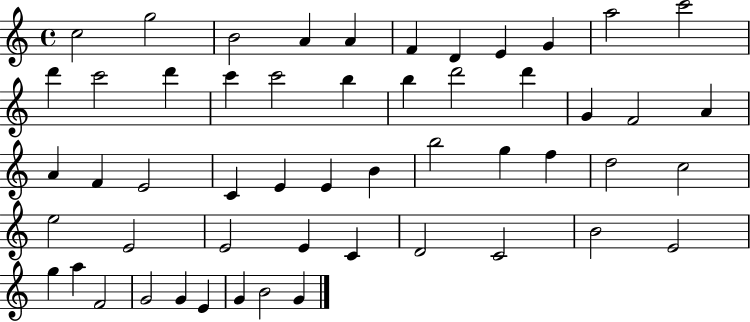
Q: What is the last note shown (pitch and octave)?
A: G4